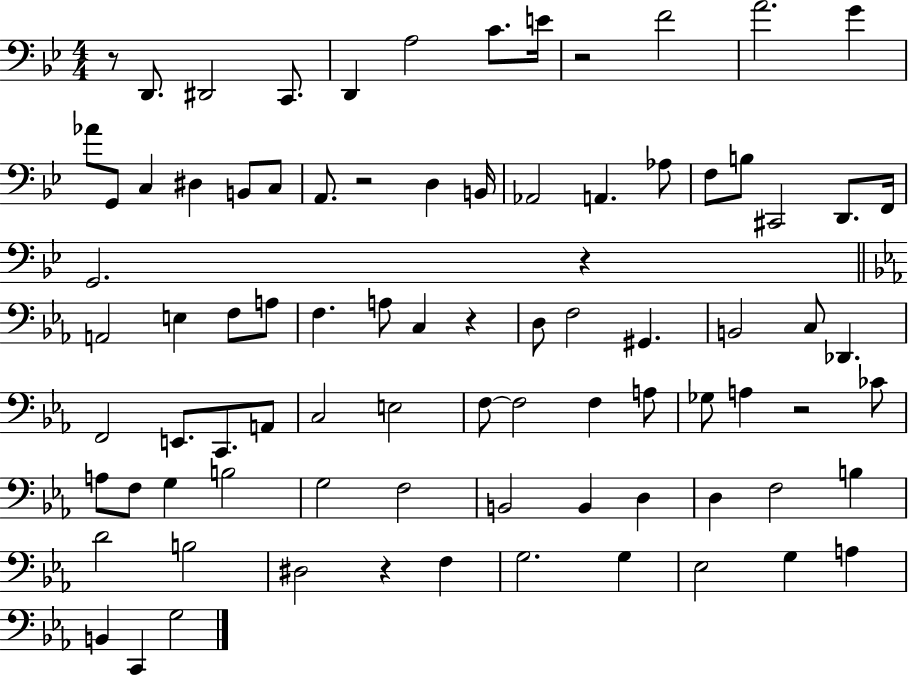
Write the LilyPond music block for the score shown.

{
  \clef bass
  \numericTimeSignature
  \time 4/4
  \key bes \major
  r8 d,8. dis,2 c,8. | d,4 a2 c'8. e'16 | r2 f'2 | a'2. g'4 | \break aes'8 g,8 c4 dis4 b,8 c8 | a,8. r2 d4 b,16 | aes,2 a,4. aes8 | f8 b8 cis,2 d,8. f,16 | \break g,2. r4 | \bar "||" \break \key c \minor a,2 e4 f8 a8 | f4. a8 c4 r4 | d8 f2 gis,4. | b,2 c8 des,4. | \break f,2 e,8. c,8. a,8 | c2 e2 | f8~ f2 f4 a8 | ges8 a4 r2 ces'8 | \break a8 f8 g4 b2 | g2 f2 | b,2 b,4 d4 | d4 f2 b4 | \break d'2 b2 | dis2 r4 f4 | g2. g4 | ees2 g4 a4 | \break b,4 c,4 g2 | \bar "|."
}